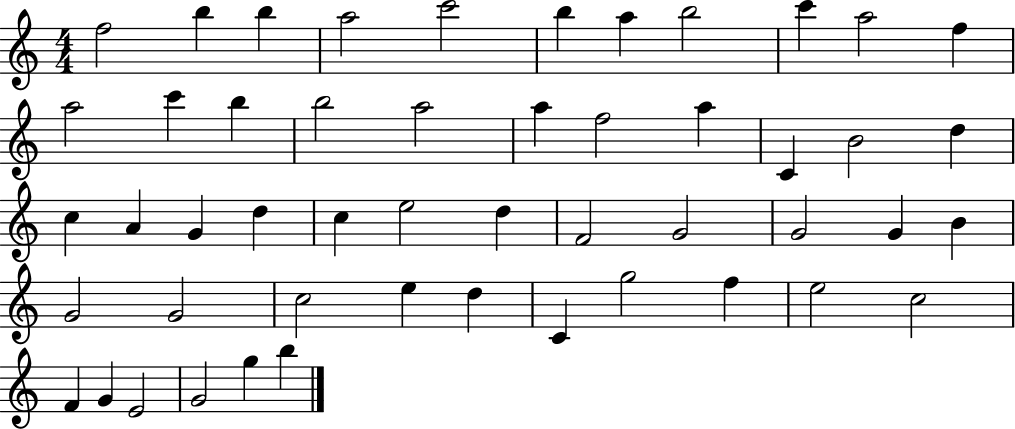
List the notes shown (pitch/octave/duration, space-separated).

F5/h B5/q B5/q A5/h C6/h B5/q A5/q B5/h C6/q A5/h F5/q A5/h C6/q B5/q B5/h A5/h A5/q F5/h A5/q C4/q B4/h D5/q C5/q A4/q G4/q D5/q C5/q E5/h D5/q F4/h G4/h G4/h G4/q B4/q G4/h G4/h C5/h E5/q D5/q C4/q G5/h F5/q E5/h C5/h F4/q G4/q E4/h G4/h G5/q B5/q